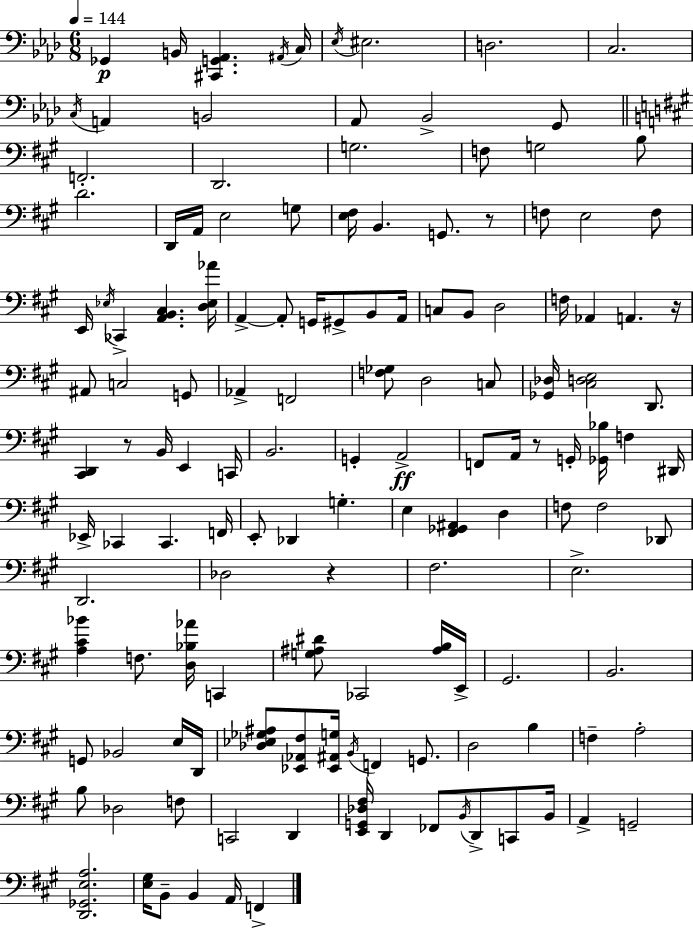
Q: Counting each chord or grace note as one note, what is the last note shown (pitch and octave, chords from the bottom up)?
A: F2